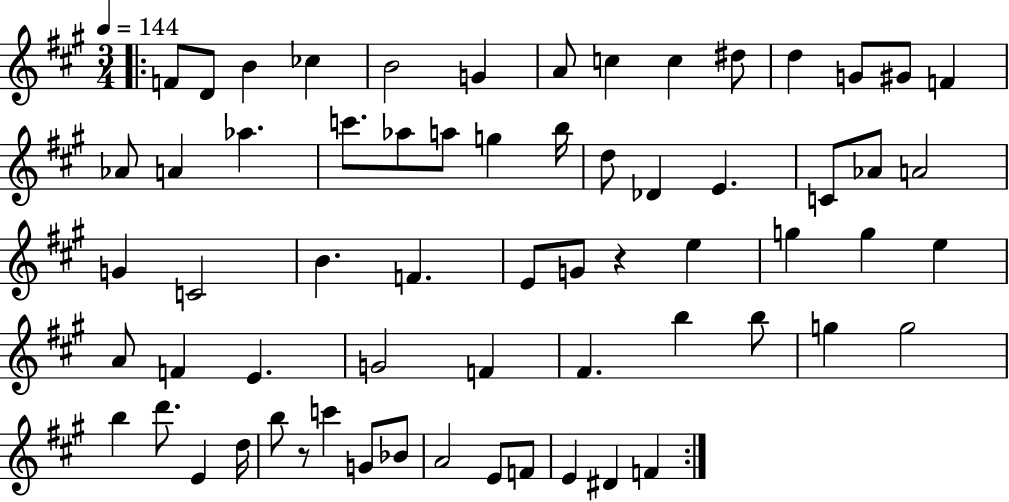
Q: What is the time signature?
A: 3/4